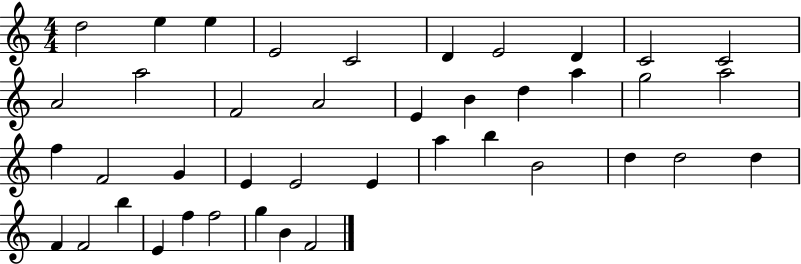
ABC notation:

X:1
T:
M:4/4
L:1/8
K:C
d4 e2 e2 | E4 C4 | D2 E4 D2 | C4 C4 |
A4 a4 | F4 A4 | E2 B2 d2 a2 | g4 a4 |
f2 F4 G2 | E2 E4 E2 | a2 b2 B4 | d2 d4 d2 |
F2 F4 b2 | E2 f2 f4 | g2 B2 F4 |]